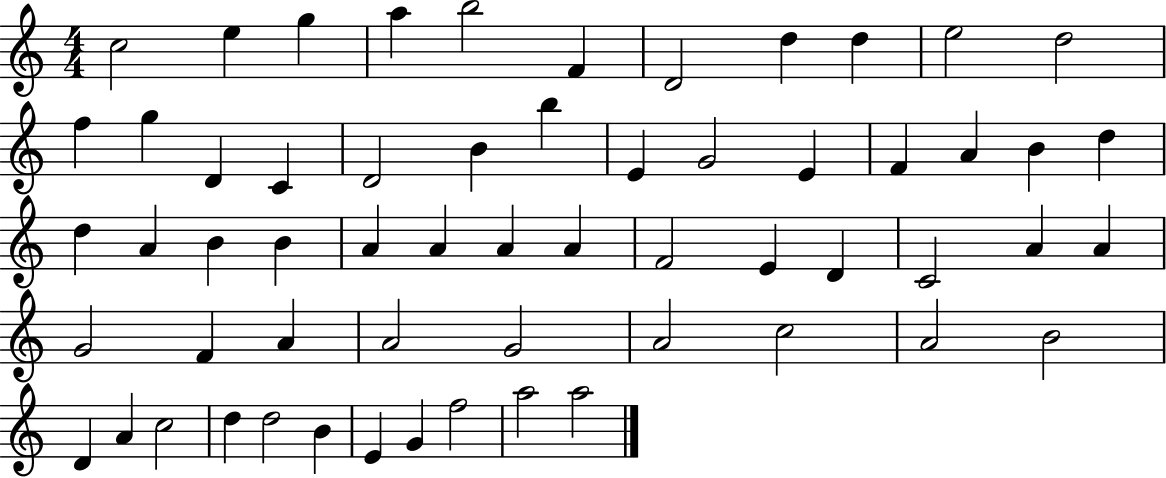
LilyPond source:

{
  \clef treble
  \numericTimeSignature
  \time 4/4
  \key c \major
  c''2 e''4 g''4 | a''4 b''2 f'4 | d'2 d''4 d''4 | e''2 d''2 | \break f''4 g''4 d'4 c'4 | d'2 b'4 b''4 | e'4 g'2 e'4 | f'4 a'4 b'4 d''4 | \break d''4 a'4 b'4 b'4 | a'4 a'4 a'4 a'4 | f'2 e'4 d'4 | c'2 a'4 a'4 | \break g'2 f'4 a'4 | a'2 g'2 | a'2 c''2 | a'2 b'2 | \break d'4 a'4 c''2 | d''4 d''2 b'4 | e'4 g'4 f''2 | a''2 a''2 | \break \bar "|."
}